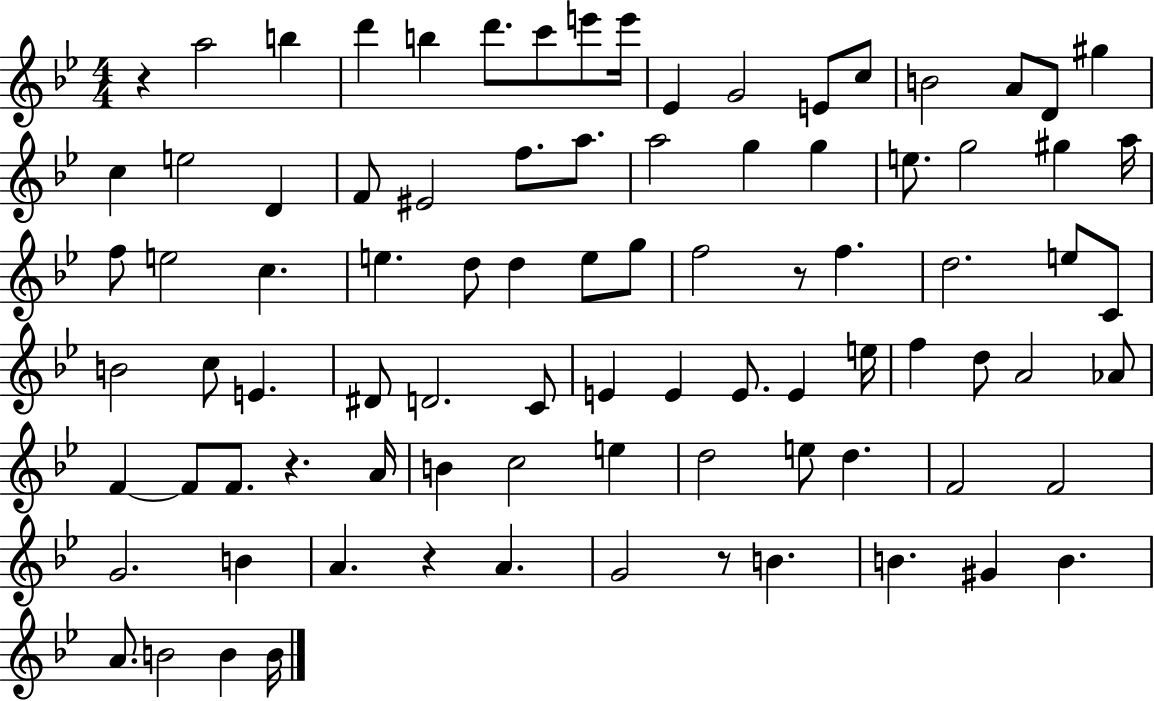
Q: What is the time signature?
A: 4/4